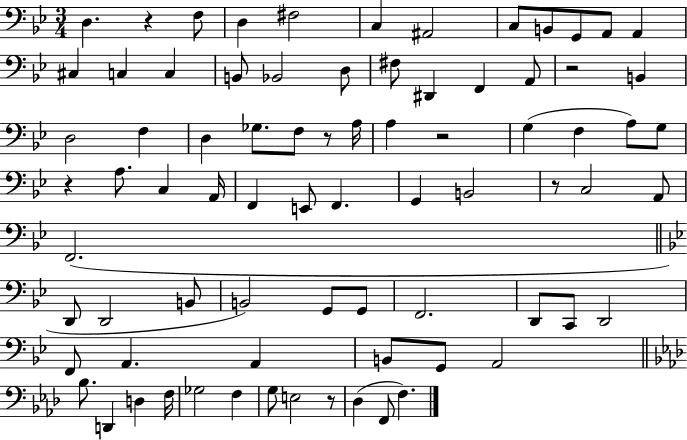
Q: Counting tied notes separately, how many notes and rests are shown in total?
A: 78